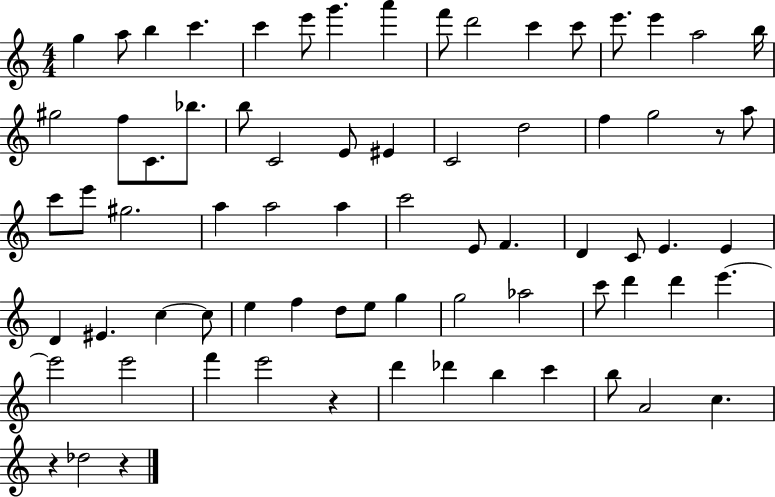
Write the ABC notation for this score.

X:1
T:
M:4/4
L:1/8
K:C
g2 a b2 c'3 | c'2 e' g'3 a'2 | f' d'4 c'2 c' | e'3/2 e'2 a4 b/2 |
^g4 f C3/2 _b3/2 | b C4 E ^E2 | C4 d4 | f2 g4 z a |
c' e' ^g6 | a2 a4 a2 | c'4 E F3 | D2 C E3 E2 |
D2 ^E3 c2- c | e2 f2 d e g2 | g4 _a4 | c' d'2 d'2 e'3- |
e'4 e'4 | f'2 e'4 z2 | d'2 _d'2 b2 c'2 | b A4 c3 |
z2 _d4 z2 |]